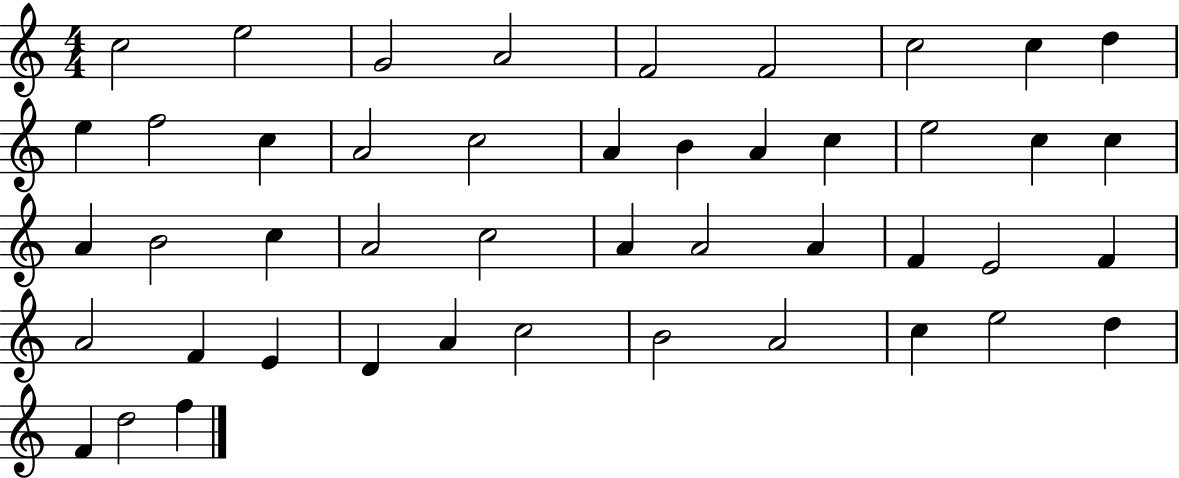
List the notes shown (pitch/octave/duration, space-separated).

C5/h E5/h G4/h A4/h F4/h F4/h C5/h C5/q D5/q E5/q F5/h C5/q A4/h C5/h A4/q B4/q A4/q C5/q E5/h C5/q C5/q A4/q B4/h C5/q A4/h C5/h A4/q A4/h A4/q F4/q E4/h F4/q A4/h F4/q E4/q D4/q A4/q C5/h B4/h A4/h C5/q E5/h D5/q F4/q D5/h F5/q